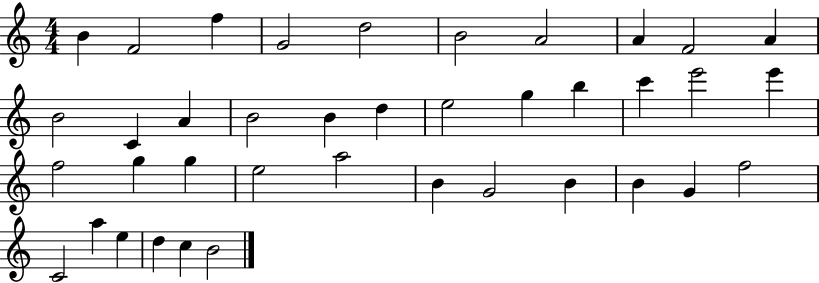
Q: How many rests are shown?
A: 0